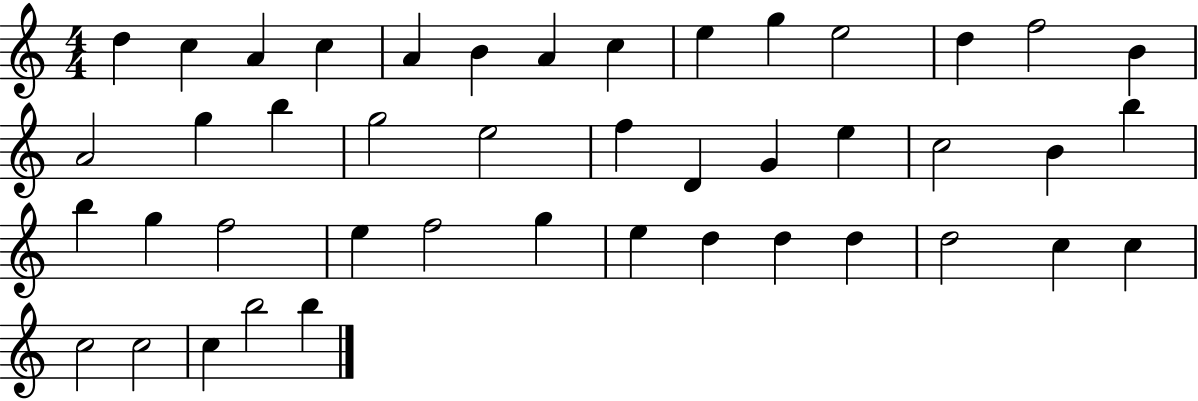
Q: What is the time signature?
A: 4/4